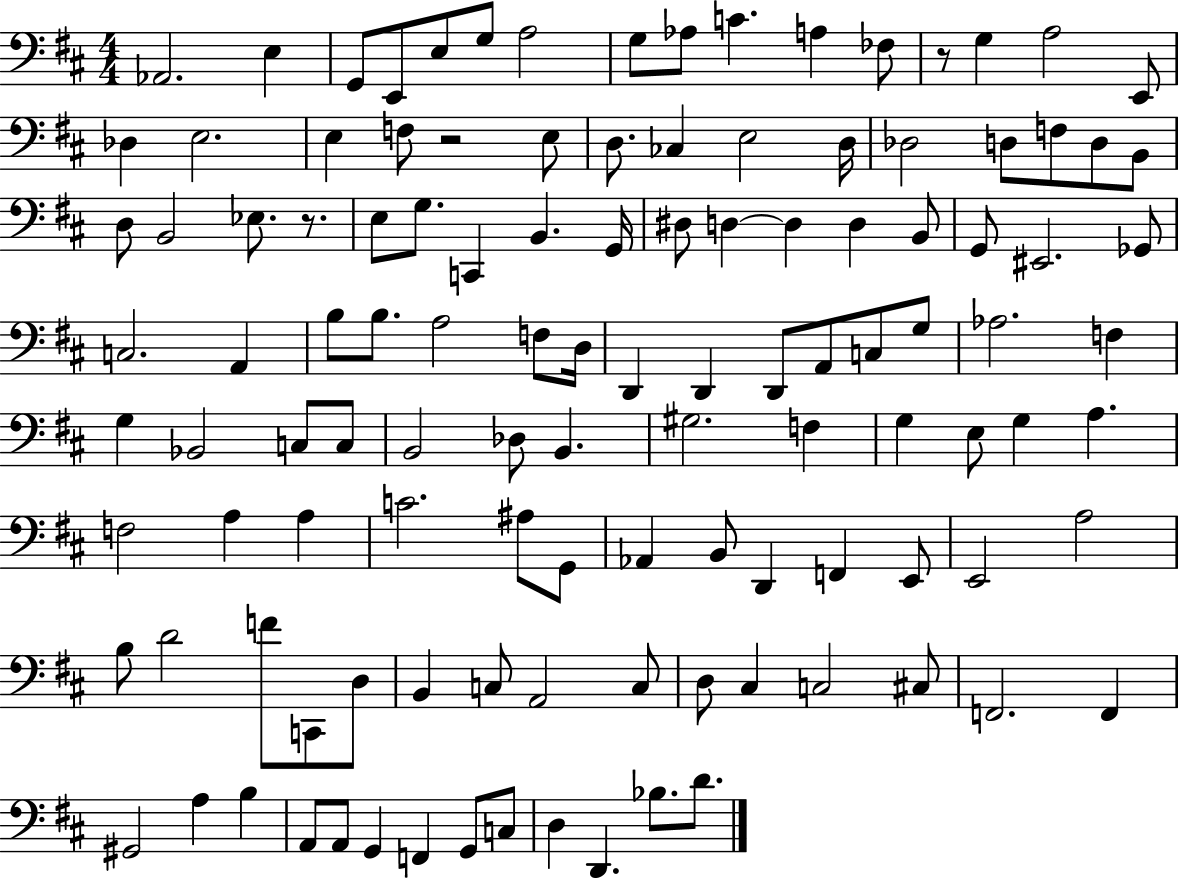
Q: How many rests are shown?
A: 3